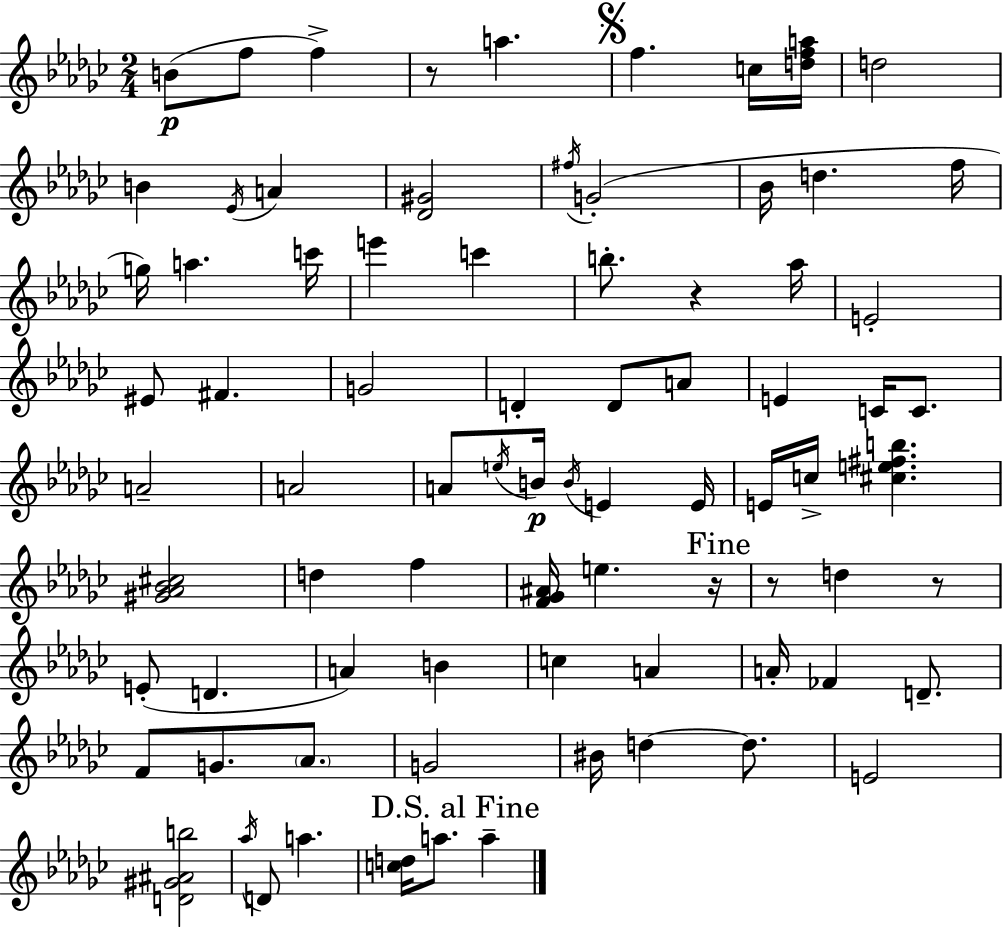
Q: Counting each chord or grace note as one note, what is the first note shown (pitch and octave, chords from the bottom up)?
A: B4